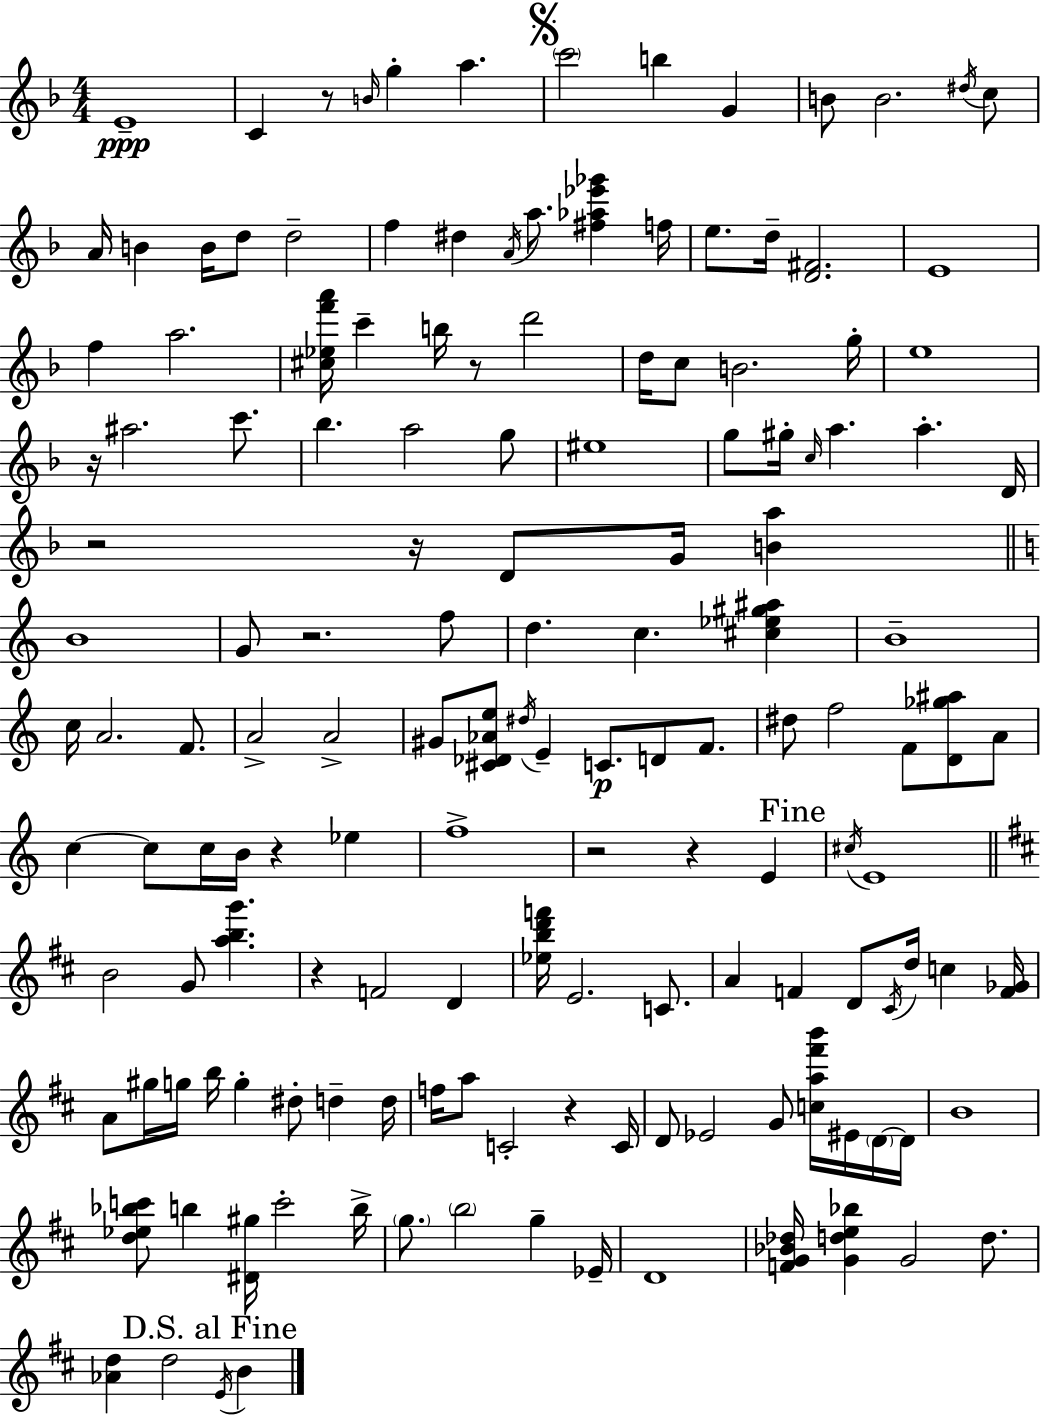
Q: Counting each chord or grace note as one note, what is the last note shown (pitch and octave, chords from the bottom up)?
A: B4